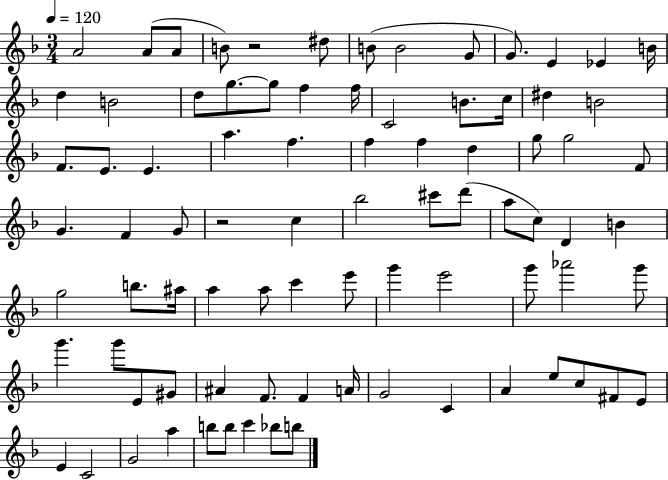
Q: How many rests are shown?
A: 2